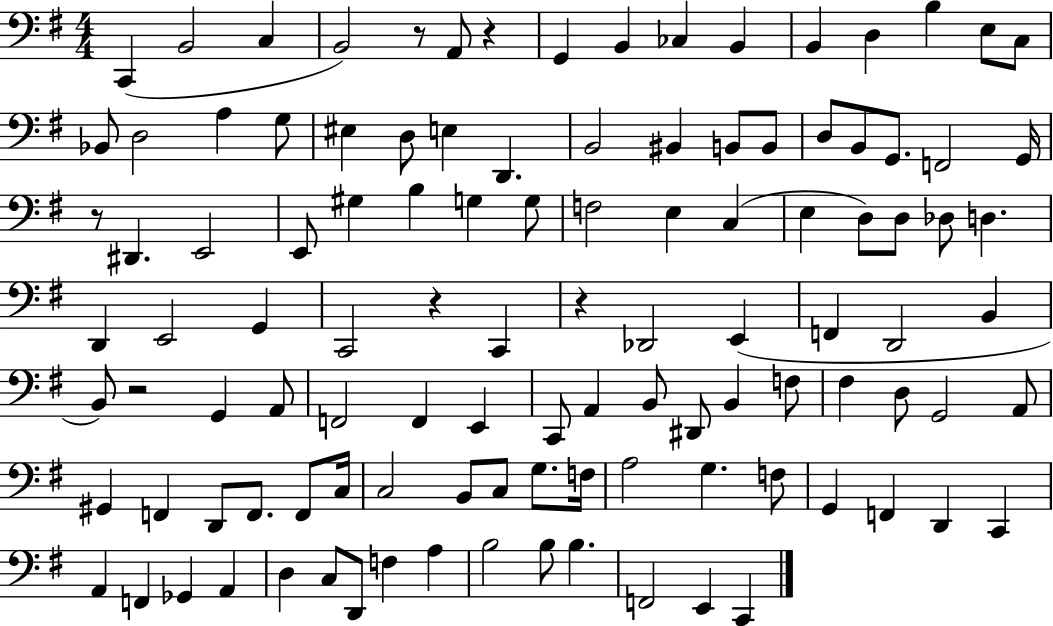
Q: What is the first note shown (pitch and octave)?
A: C2